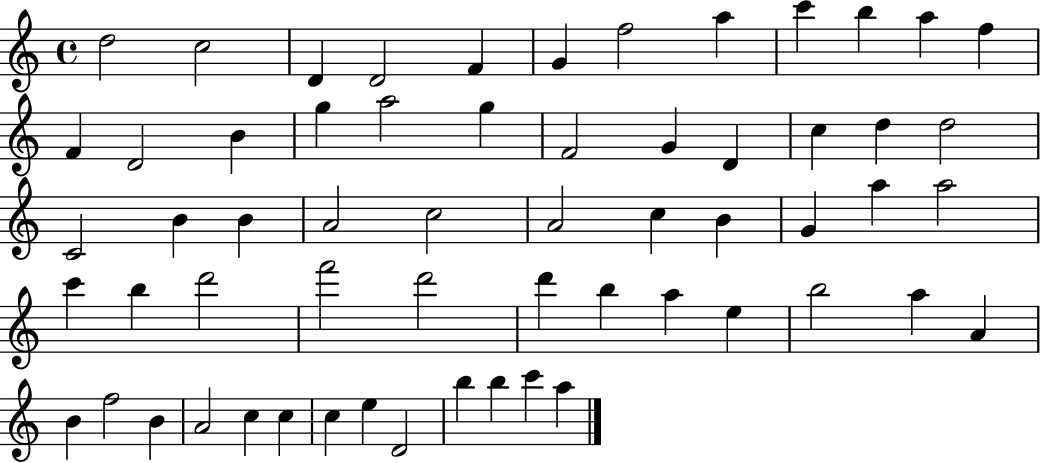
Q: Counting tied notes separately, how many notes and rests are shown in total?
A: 60